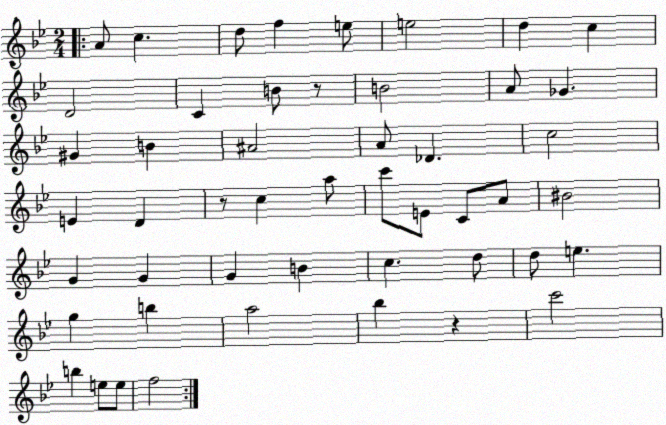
X:1
T:
M:2/4
L:1/8
K:Bb
|: A c3 | d f2 =e | =e4 | d2 c2 |
D4 | C2 =B z | =B4 | A _G3 |
^G2 =B2 | ^A4 | A _D3 | c4 |
=E2 D2 | z c2 a | c' =E C A | ^B4 |
G2 G2 | G2 =B2 | c3 d | d =e3 |
g2 =b2 | a4 | b2 z2 | c'4 |
=b2 =e =e | f4 :|